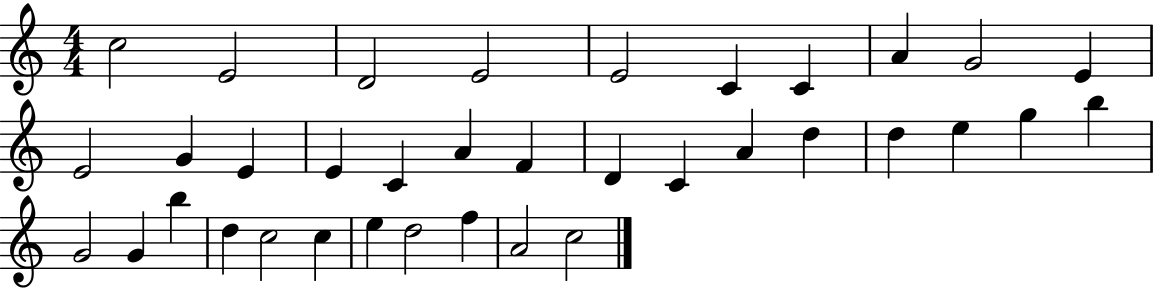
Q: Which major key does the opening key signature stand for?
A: C major